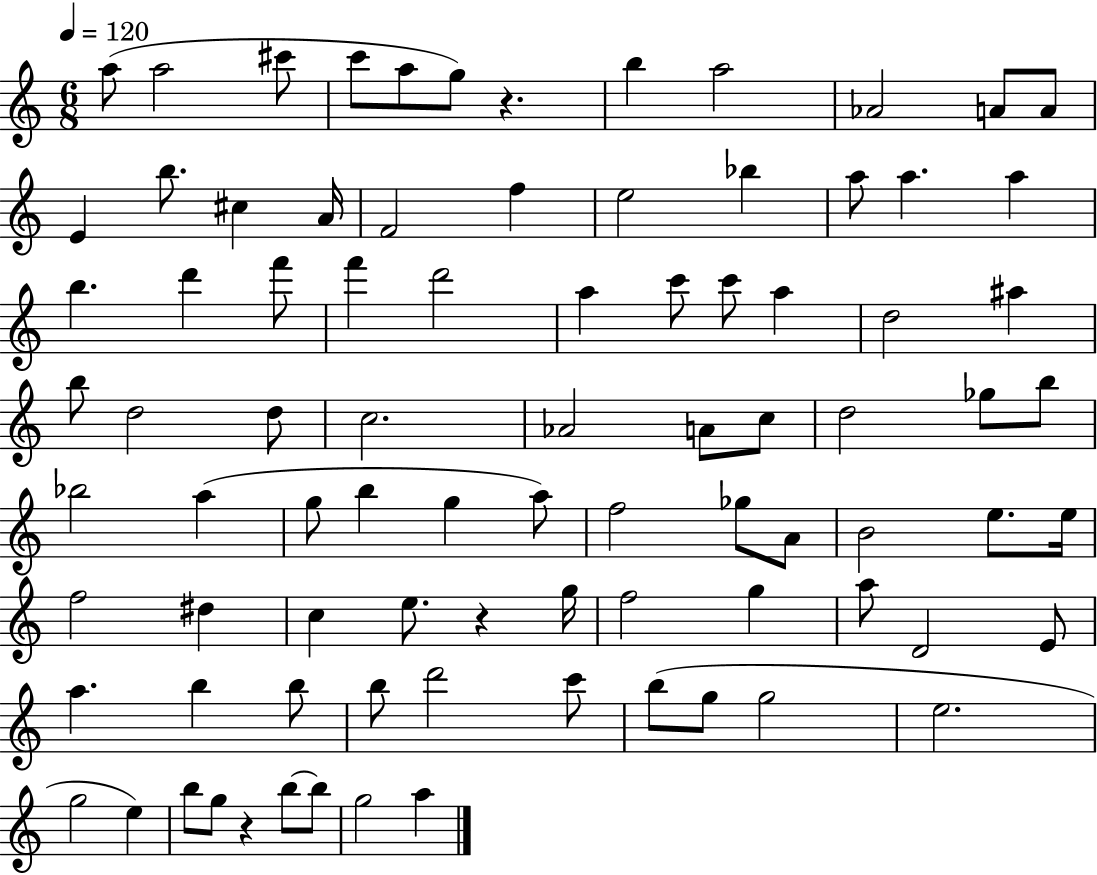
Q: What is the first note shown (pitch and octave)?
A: A5